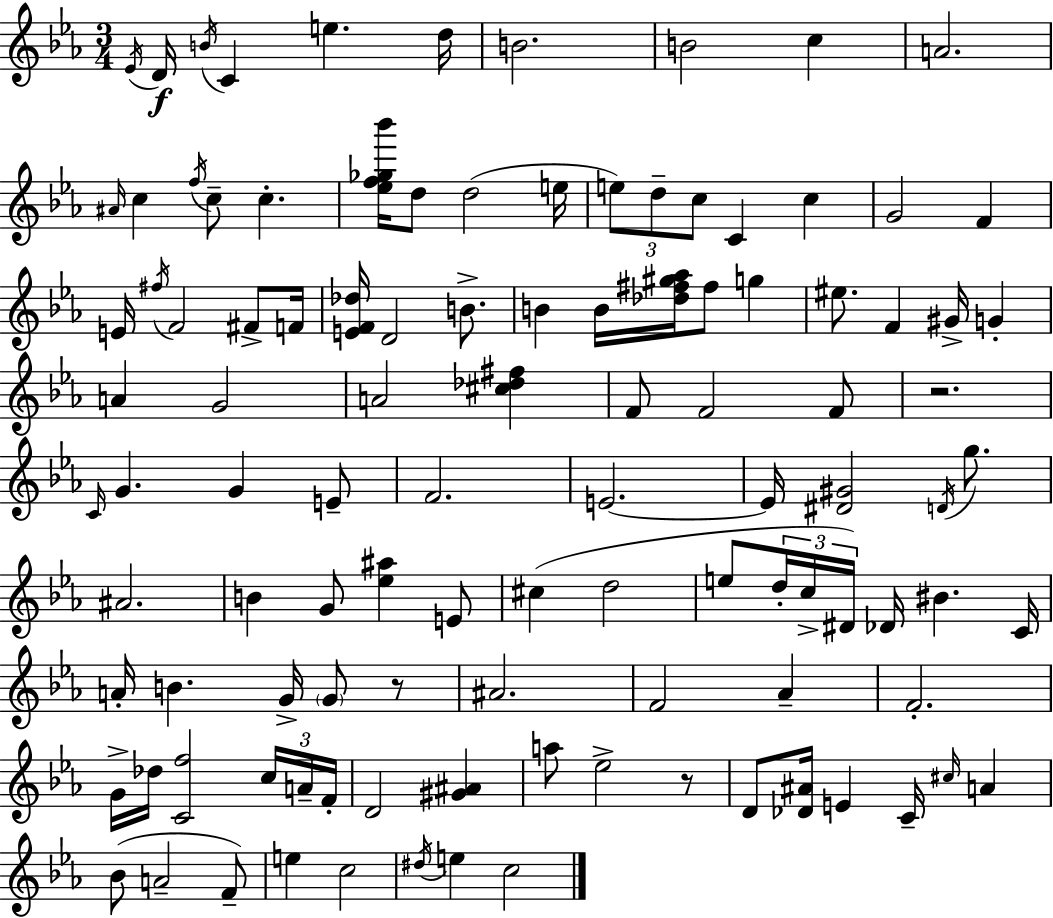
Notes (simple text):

{Eb4/s} D4/s {B4/s} C4/q E5/q. D5/s B4/h. B4/h C5/q A4/h. {A#4/s} C5/q {F5/s} C5/e C5/q. [Eb5,F5,Gb5,Bb6]/s D5/e D5/h E5/s 3(E5/e D5/e C5/e) C4/q C5/q G4/h F4/q E4/s {F#5/s} F4/h F#4/e F4/s [E4,F4,Db5]/s D4/h B4/e. B4/q B4/s [Db5,F#5,G#5,Ab5]/s F#5/e G5/q E#5/e. F4/q G#4/s G4/q A4/q G4/h A4/h [C#5,Db5,F#5]/q F4/e F4/h F4/e R/h. {C4/s} G4/q. G4/q E4/e F4/h. E4/h. E4/s [D#4,G#4]/h {D4/s} G5/e. A#4/h. B4/q G4/e [Eb5,A#5]/q E4/e C#5/q D5/h E5/e 3(D5/s C5/s D#4/s) Db4/s B#4/q. C4/s A4/s B4/q. G4/s G4/e R/e A#4/h. F4/h Ab4/q F4/h. G4/s Db5/s [C4,F5]/h 3(C5/s A4/s F4/s) D4/h [G#4,A#4]/q A5/e Eb5/h R/e D4/e [Db4,A#4]/s E4/q C4/s {C#5/s} A4/q Bb4/e A4/h F4/e E5/q C5/h {D#5/s} E5/q C5/h